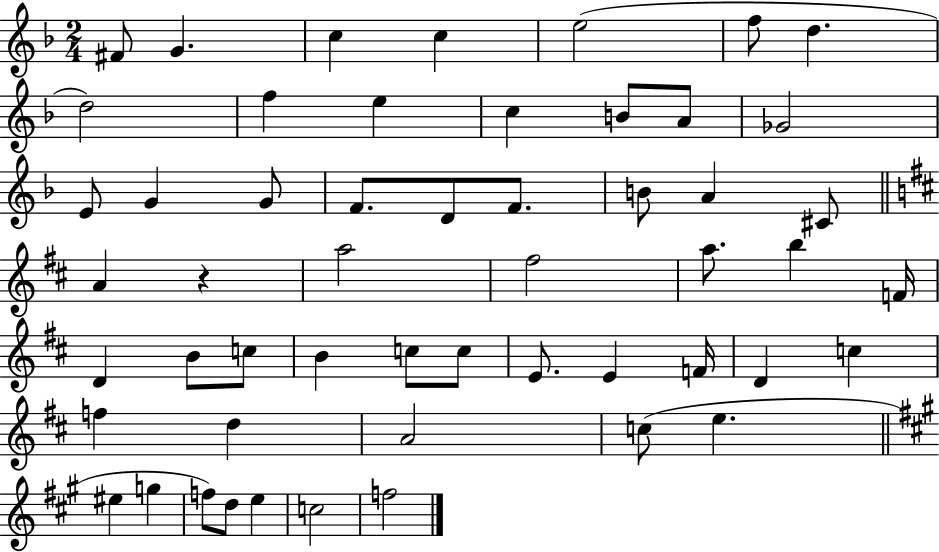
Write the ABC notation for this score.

X:1
T:
M:2/4
L:1/8
K:F
^F G3 | c2 c2 | (e4 | f d3 |
d4) | f2 e2 | c2 =B A | _G4 |
E G2 G | F3/2 D F3/2 | =B A2 ^C ||
K:Bm
A2 z2 | a4 | f4 | a3/2 b2 =F/2 |
D2 B =c | B2 =c =c | E3/2 E2 =F/2 | D2 =c2 |
=f2 d2 | A4 | (=c e3 ||
K:A
^e2 =g2 | =f) d e2 | =c4 | =f4 |]